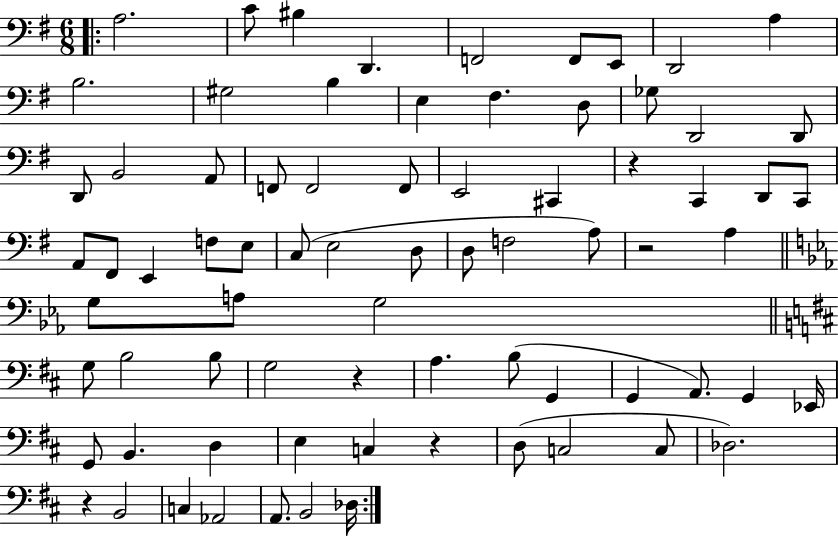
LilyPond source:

{
  \clef bass
  \numericTimeSignature
  \time 6/8
  \key g \major
  \repeat volta 2 { \bar ".|:" a2. | c'8 bis4 d,4. | f,2 f,8 e,8 | d,2 a4 | \break b2. | gis2 b4 | e4 fis4. d8 | ges8 d,2 d,8 | \break d,8 b,2 a,8 | f,8 f,2 f,8 | e,2 cis,4 | r4 c,4 d,8 c,8 | \break a,8 fis,8 e,4 f8 e8 | c8( e2 d8 | d8 f2 a8) | r2 a4 | \break \bar "||" \break \key ees \major g8 a8 g2 | \bar "||" \break \key d \major g8 b2 b8 | g2 r4 | a4. b8( g,4 | g,4 a,8.) g,4 ees,16 | \break g,8 b,4. d4 | e4 c4 r4 | d8( c2 c8 | des2.) | \break r4 b,2 | c4 aes,2 | a,8. b,2 des16 | }
}